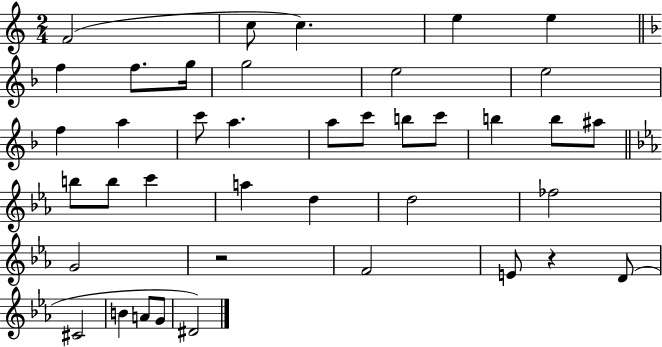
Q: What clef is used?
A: treble